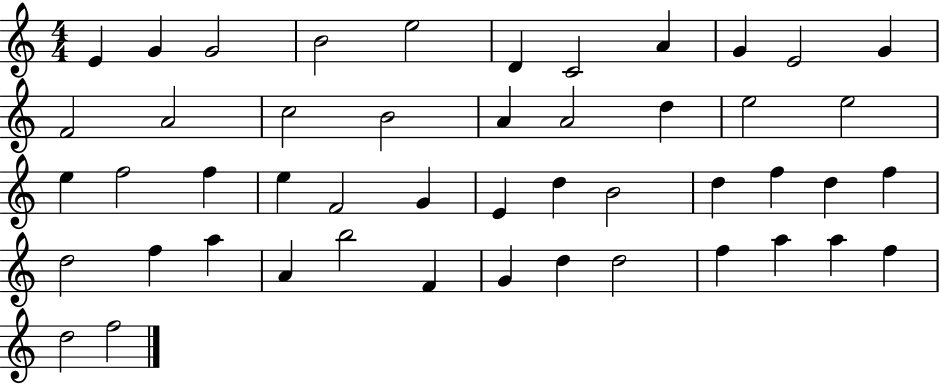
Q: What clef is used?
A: treble